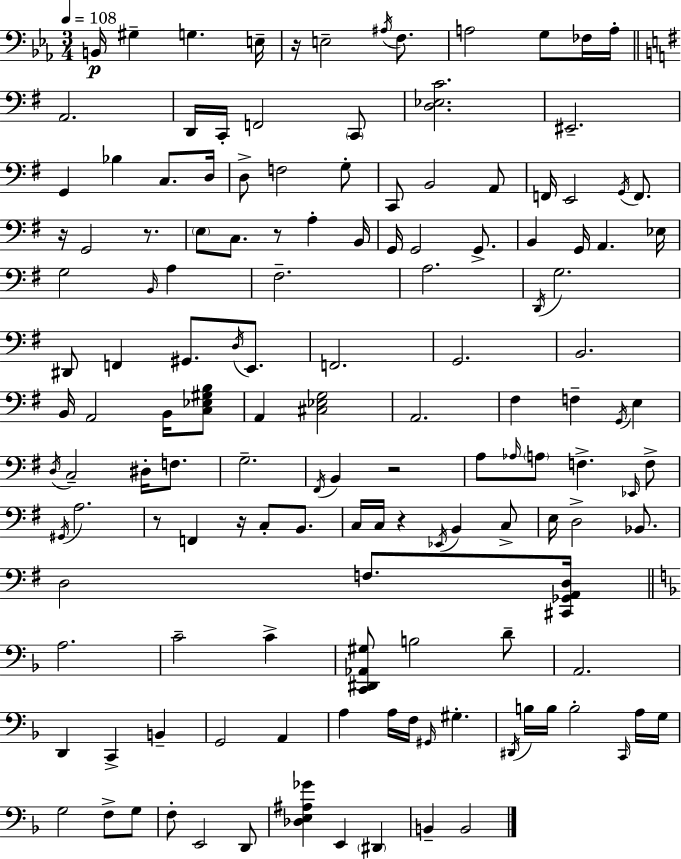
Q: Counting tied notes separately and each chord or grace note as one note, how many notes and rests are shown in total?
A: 142